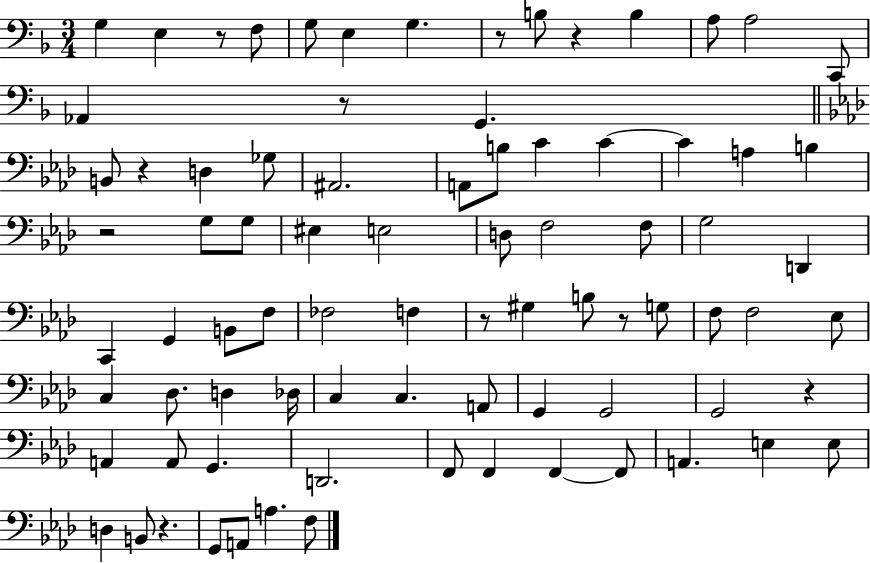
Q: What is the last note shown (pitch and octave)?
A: F3